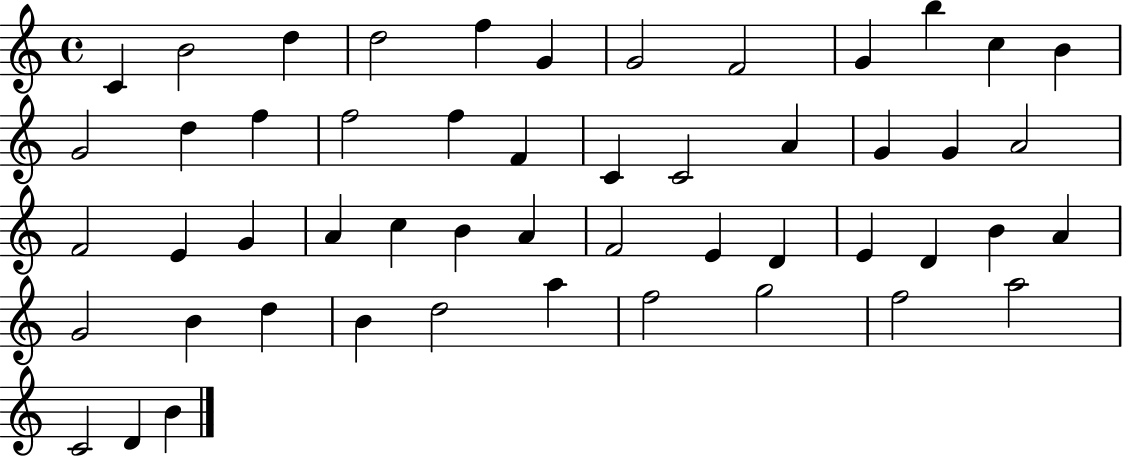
{
  \clef treble
  \time 4/4
  \defaultTimeSignature
  \key c \major
  c'4 b'2 d''4 | d''2 f''4 g'4 | g'2 f'2 | g'4 b''4 c''4 b'4 | \break g'2 d''4 f''4 | f''2 f''4 f'4 | c'4 c'2 a'4 | g'4 g'4 a'2 | \break f'2 e'4 g'4 | a'4 c''4 b'4 a'4 | f'2 e'4 d'4 | e'4 d'4 b'4 a'4 | \break g'2 b'4 d''4 | b'4 d''2 a''4 | f''2 g''2 | f''2 a''2 | \break c'2 d'4 b'4 | \bar "|."
}